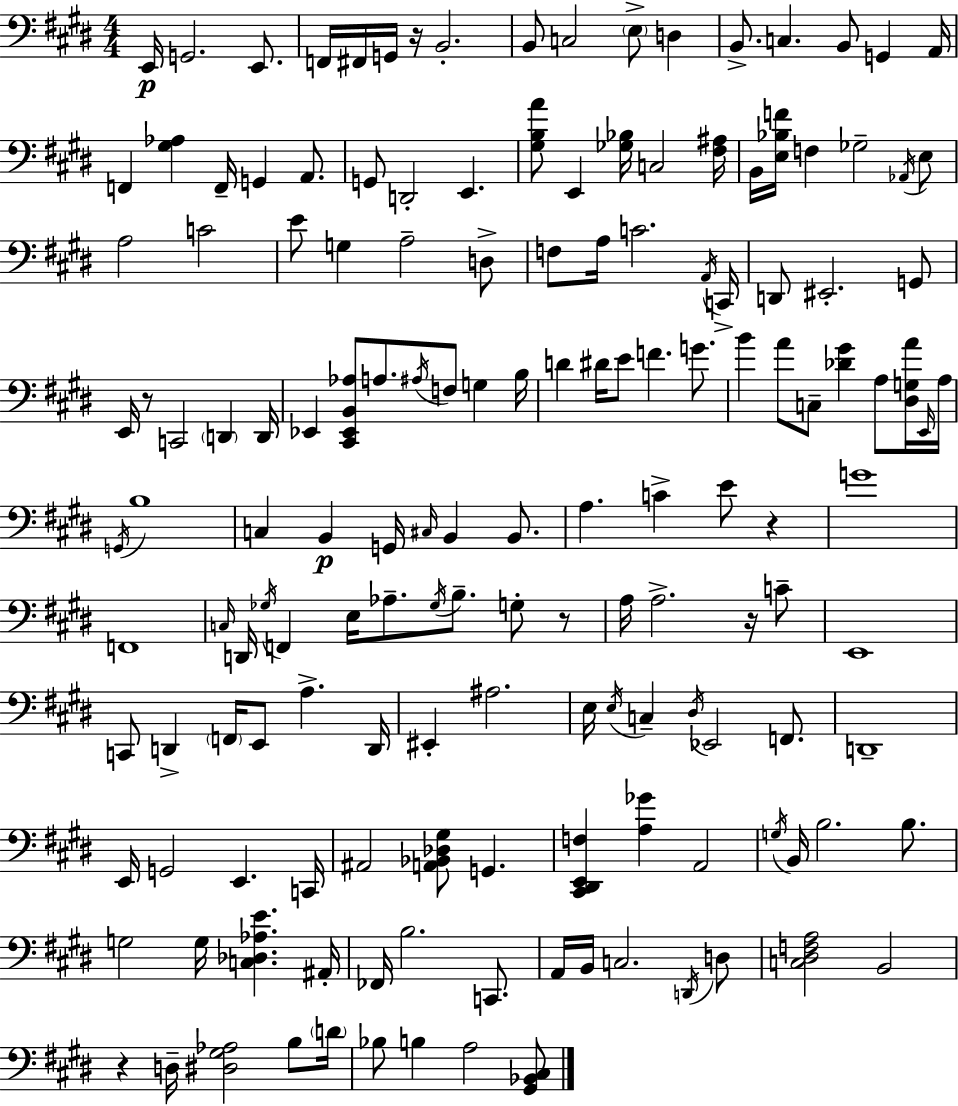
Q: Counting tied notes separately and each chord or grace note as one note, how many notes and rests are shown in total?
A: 156